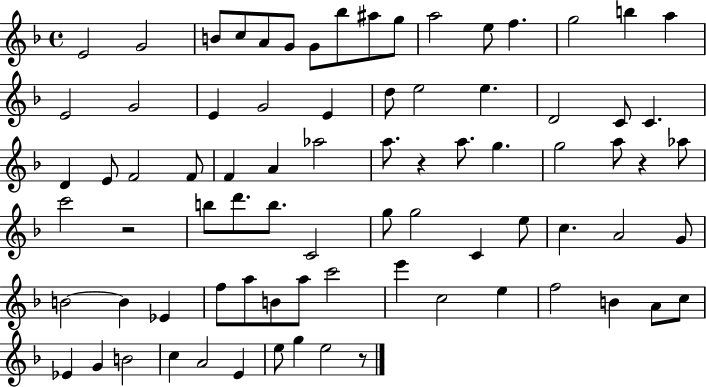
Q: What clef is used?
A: treble